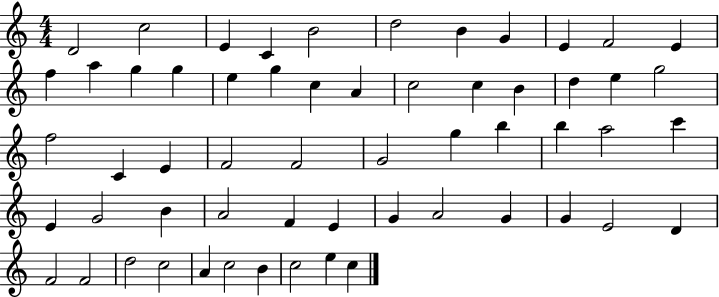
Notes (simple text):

D4/h C5/h E4/q C4/q B4/h D5/h B4/q G4/q E4/q F4/h E4/q F5/q A5/q G5/q G5/q E5/q G5/q C5/q A4/q C5/h C5/q B4/q D5/q E5/q G5/h F5/h C4/q E4/q F4/h F4/h G4/h G5/q B5/q B5/q A5/h C6/q E4/q G4/h B4/q A4/h F4/q E4/q G4/q A4/h G4/q G4/q E4/h D4/q F4/h F4/h D5/h C5/h A4/q C5/h B4/q C5/h E5/q C5/q